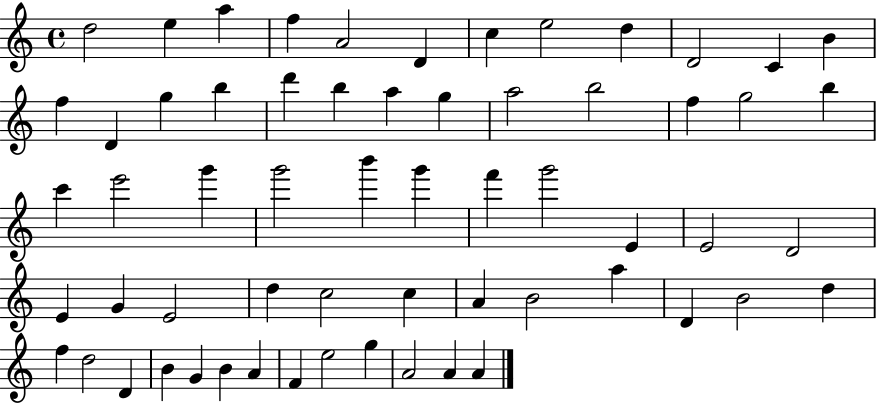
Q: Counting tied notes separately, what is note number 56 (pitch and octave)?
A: F4